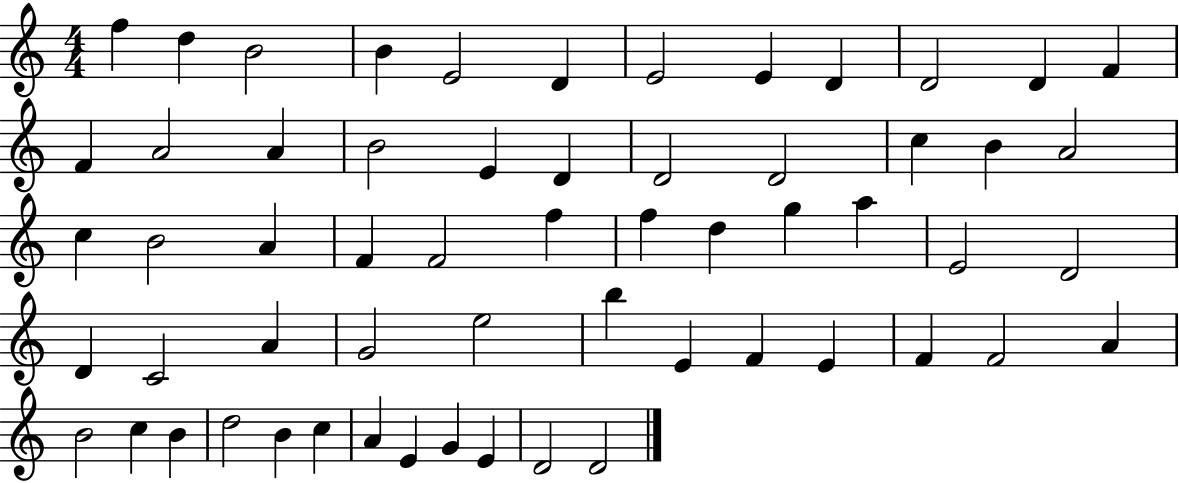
X:1
T:
M:4/4
L:1/8
K:C
f2 d2 B4 | B2 E4 D2 | E4 E2 D2 | D4 D2 F2 |
F2 A4 A2 | B4 E2 D2 | D4 D4 | c2 B2 A4 |
c2 B4 A2 | F2 F4 f2 | f2 d2 g2 a2 | E4 D4 |
D2 C4 A2 | G4 e4 | b2 E2 F2 E2 | F2 F4 A2 |
B4 c2 B2 | d4 B2 c2 | A2 E2 G2 E2 | D4 D4 |]